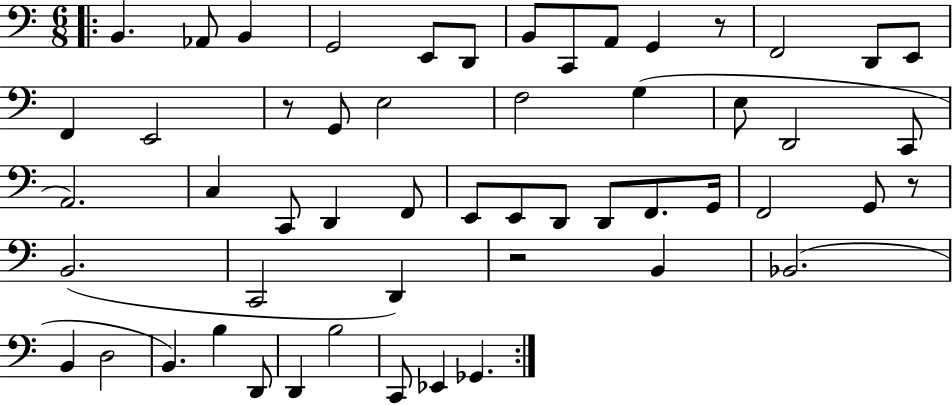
B2/q. Ab2/e B2/q G2/h E2/e D2/e B2/e C2/e A2/e G2/q R/e F2/h D2/e E2/e F2/q E2/h R/e G2/e E3/h F3/h G3/q E3/e D2/h C2/e A2/h. C3/q C2/e D2/q F2/e E2/e E2/e D2/e D2/e F2/e. G2/s F2/h G2/e R/e B2/h. C2/h D2/q R/h B2/q Bb2/h. B2/q D3/h B2/q. B3/q D2/e D2/q B3/h C2/e Eb2/q Gb2/q.